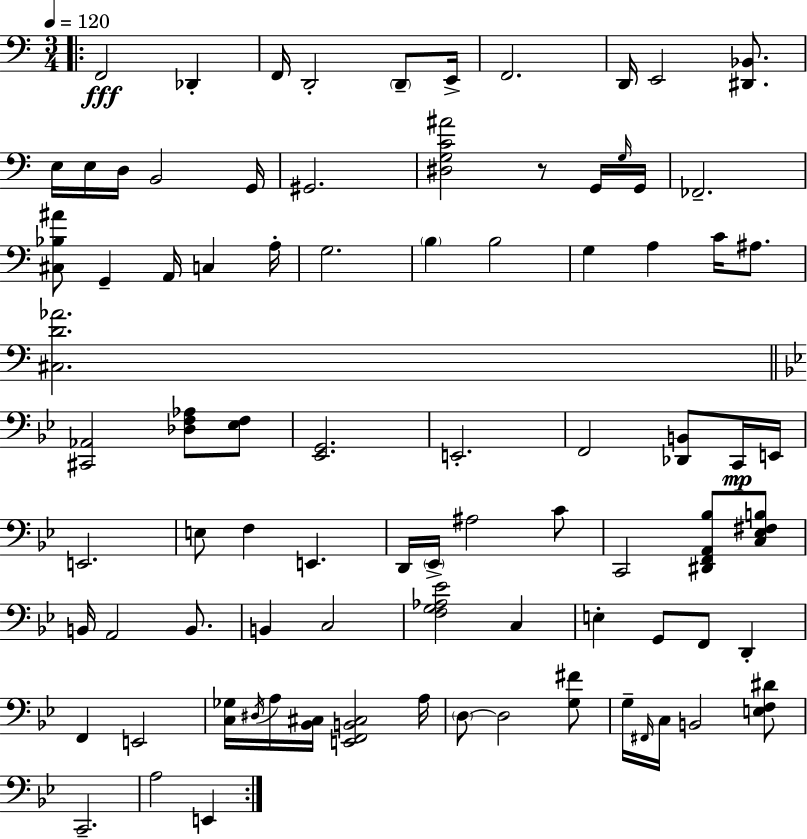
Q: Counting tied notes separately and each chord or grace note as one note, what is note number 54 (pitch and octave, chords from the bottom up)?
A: [C3,Eb3,F#3,B3]